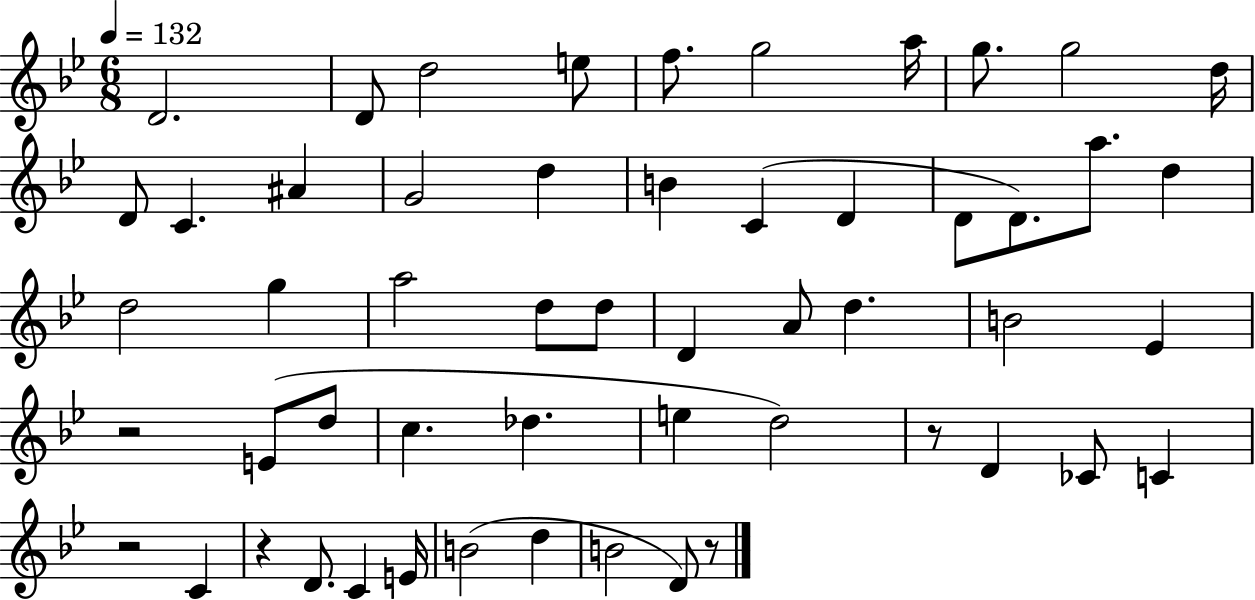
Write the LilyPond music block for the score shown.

{
  \clef treble
  \numericTimeSignature
  \time 6/8
  \key bes \major
  \tempo 4 = 132
  d'2. | d'8 d''2 e''8 | f''8. g''2 a''16 | g''8. g''2 d''16 | \break d'8 c'4. ais'4 | g'2 d''4 | b'4 c'4( d'4 | d'8 d'8.) a''8. d''4 | \break d''2 g''4 | a''2 d''8 d''8 | d'4 a'8 d''4. | b'2 ees'4 | \break r2 e'8( d''8 | c''4. des''4. | e''4 d''2) | r8 d'4 ces'8 c'4 | \break r2 c'4 | r4 d'8. c'4 e'16 | b'2( d''4 | b'2 d'8) r8 | \break \bar "|."
}